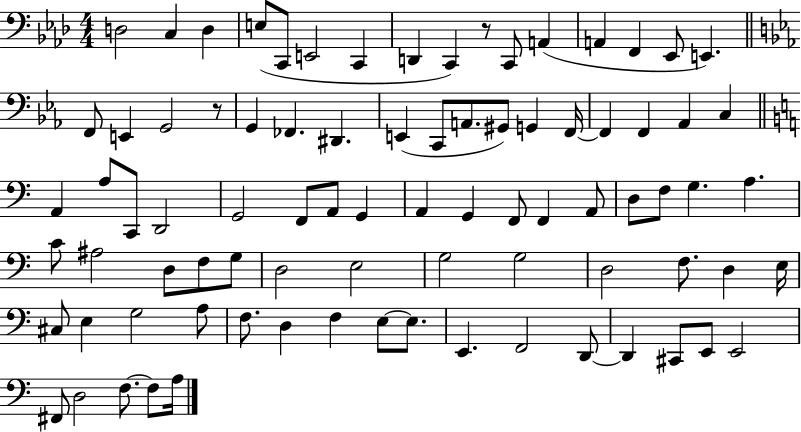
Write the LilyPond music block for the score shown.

{
  \clef bass
  \numericTimeSignature
  \time 4/4
  \key aes \major
  d2 c4 d4 | e8( c,8 e,2 c,4 | d,4 c,4) r8 c,8 a,4( | a,4 f,4 ees,8 e,4.) | \break \bar "||" \break \key ees \major f,8 e,4 g,2 r8 | g,4 fes,4. dis,4. | e,4( c,8 a,8. gis,8) g,4 f,16~ | f,4 f,4 aes,4 c4 | \break \bar "||" \break \key c \major a,4 a8 c,8 d,2 | g,2 f,8 a,8 g,4 | a,4 g,4 f,8 f,4 a,8 | d8 f8 g4. a4. | \break c'8 ais2 d8 f8 g8 | d2 e2 | g2 g2 | d2 f8. d4 e16 | \break cis8 e4 g2 a8 | f8. d4 f4 e8~ e8. | e,4. f,2 d,8~ | d,4 cis,8 e,8 e,2 | \break fis,8 d2 f8.~ f8 a16 | \bar "|."
}